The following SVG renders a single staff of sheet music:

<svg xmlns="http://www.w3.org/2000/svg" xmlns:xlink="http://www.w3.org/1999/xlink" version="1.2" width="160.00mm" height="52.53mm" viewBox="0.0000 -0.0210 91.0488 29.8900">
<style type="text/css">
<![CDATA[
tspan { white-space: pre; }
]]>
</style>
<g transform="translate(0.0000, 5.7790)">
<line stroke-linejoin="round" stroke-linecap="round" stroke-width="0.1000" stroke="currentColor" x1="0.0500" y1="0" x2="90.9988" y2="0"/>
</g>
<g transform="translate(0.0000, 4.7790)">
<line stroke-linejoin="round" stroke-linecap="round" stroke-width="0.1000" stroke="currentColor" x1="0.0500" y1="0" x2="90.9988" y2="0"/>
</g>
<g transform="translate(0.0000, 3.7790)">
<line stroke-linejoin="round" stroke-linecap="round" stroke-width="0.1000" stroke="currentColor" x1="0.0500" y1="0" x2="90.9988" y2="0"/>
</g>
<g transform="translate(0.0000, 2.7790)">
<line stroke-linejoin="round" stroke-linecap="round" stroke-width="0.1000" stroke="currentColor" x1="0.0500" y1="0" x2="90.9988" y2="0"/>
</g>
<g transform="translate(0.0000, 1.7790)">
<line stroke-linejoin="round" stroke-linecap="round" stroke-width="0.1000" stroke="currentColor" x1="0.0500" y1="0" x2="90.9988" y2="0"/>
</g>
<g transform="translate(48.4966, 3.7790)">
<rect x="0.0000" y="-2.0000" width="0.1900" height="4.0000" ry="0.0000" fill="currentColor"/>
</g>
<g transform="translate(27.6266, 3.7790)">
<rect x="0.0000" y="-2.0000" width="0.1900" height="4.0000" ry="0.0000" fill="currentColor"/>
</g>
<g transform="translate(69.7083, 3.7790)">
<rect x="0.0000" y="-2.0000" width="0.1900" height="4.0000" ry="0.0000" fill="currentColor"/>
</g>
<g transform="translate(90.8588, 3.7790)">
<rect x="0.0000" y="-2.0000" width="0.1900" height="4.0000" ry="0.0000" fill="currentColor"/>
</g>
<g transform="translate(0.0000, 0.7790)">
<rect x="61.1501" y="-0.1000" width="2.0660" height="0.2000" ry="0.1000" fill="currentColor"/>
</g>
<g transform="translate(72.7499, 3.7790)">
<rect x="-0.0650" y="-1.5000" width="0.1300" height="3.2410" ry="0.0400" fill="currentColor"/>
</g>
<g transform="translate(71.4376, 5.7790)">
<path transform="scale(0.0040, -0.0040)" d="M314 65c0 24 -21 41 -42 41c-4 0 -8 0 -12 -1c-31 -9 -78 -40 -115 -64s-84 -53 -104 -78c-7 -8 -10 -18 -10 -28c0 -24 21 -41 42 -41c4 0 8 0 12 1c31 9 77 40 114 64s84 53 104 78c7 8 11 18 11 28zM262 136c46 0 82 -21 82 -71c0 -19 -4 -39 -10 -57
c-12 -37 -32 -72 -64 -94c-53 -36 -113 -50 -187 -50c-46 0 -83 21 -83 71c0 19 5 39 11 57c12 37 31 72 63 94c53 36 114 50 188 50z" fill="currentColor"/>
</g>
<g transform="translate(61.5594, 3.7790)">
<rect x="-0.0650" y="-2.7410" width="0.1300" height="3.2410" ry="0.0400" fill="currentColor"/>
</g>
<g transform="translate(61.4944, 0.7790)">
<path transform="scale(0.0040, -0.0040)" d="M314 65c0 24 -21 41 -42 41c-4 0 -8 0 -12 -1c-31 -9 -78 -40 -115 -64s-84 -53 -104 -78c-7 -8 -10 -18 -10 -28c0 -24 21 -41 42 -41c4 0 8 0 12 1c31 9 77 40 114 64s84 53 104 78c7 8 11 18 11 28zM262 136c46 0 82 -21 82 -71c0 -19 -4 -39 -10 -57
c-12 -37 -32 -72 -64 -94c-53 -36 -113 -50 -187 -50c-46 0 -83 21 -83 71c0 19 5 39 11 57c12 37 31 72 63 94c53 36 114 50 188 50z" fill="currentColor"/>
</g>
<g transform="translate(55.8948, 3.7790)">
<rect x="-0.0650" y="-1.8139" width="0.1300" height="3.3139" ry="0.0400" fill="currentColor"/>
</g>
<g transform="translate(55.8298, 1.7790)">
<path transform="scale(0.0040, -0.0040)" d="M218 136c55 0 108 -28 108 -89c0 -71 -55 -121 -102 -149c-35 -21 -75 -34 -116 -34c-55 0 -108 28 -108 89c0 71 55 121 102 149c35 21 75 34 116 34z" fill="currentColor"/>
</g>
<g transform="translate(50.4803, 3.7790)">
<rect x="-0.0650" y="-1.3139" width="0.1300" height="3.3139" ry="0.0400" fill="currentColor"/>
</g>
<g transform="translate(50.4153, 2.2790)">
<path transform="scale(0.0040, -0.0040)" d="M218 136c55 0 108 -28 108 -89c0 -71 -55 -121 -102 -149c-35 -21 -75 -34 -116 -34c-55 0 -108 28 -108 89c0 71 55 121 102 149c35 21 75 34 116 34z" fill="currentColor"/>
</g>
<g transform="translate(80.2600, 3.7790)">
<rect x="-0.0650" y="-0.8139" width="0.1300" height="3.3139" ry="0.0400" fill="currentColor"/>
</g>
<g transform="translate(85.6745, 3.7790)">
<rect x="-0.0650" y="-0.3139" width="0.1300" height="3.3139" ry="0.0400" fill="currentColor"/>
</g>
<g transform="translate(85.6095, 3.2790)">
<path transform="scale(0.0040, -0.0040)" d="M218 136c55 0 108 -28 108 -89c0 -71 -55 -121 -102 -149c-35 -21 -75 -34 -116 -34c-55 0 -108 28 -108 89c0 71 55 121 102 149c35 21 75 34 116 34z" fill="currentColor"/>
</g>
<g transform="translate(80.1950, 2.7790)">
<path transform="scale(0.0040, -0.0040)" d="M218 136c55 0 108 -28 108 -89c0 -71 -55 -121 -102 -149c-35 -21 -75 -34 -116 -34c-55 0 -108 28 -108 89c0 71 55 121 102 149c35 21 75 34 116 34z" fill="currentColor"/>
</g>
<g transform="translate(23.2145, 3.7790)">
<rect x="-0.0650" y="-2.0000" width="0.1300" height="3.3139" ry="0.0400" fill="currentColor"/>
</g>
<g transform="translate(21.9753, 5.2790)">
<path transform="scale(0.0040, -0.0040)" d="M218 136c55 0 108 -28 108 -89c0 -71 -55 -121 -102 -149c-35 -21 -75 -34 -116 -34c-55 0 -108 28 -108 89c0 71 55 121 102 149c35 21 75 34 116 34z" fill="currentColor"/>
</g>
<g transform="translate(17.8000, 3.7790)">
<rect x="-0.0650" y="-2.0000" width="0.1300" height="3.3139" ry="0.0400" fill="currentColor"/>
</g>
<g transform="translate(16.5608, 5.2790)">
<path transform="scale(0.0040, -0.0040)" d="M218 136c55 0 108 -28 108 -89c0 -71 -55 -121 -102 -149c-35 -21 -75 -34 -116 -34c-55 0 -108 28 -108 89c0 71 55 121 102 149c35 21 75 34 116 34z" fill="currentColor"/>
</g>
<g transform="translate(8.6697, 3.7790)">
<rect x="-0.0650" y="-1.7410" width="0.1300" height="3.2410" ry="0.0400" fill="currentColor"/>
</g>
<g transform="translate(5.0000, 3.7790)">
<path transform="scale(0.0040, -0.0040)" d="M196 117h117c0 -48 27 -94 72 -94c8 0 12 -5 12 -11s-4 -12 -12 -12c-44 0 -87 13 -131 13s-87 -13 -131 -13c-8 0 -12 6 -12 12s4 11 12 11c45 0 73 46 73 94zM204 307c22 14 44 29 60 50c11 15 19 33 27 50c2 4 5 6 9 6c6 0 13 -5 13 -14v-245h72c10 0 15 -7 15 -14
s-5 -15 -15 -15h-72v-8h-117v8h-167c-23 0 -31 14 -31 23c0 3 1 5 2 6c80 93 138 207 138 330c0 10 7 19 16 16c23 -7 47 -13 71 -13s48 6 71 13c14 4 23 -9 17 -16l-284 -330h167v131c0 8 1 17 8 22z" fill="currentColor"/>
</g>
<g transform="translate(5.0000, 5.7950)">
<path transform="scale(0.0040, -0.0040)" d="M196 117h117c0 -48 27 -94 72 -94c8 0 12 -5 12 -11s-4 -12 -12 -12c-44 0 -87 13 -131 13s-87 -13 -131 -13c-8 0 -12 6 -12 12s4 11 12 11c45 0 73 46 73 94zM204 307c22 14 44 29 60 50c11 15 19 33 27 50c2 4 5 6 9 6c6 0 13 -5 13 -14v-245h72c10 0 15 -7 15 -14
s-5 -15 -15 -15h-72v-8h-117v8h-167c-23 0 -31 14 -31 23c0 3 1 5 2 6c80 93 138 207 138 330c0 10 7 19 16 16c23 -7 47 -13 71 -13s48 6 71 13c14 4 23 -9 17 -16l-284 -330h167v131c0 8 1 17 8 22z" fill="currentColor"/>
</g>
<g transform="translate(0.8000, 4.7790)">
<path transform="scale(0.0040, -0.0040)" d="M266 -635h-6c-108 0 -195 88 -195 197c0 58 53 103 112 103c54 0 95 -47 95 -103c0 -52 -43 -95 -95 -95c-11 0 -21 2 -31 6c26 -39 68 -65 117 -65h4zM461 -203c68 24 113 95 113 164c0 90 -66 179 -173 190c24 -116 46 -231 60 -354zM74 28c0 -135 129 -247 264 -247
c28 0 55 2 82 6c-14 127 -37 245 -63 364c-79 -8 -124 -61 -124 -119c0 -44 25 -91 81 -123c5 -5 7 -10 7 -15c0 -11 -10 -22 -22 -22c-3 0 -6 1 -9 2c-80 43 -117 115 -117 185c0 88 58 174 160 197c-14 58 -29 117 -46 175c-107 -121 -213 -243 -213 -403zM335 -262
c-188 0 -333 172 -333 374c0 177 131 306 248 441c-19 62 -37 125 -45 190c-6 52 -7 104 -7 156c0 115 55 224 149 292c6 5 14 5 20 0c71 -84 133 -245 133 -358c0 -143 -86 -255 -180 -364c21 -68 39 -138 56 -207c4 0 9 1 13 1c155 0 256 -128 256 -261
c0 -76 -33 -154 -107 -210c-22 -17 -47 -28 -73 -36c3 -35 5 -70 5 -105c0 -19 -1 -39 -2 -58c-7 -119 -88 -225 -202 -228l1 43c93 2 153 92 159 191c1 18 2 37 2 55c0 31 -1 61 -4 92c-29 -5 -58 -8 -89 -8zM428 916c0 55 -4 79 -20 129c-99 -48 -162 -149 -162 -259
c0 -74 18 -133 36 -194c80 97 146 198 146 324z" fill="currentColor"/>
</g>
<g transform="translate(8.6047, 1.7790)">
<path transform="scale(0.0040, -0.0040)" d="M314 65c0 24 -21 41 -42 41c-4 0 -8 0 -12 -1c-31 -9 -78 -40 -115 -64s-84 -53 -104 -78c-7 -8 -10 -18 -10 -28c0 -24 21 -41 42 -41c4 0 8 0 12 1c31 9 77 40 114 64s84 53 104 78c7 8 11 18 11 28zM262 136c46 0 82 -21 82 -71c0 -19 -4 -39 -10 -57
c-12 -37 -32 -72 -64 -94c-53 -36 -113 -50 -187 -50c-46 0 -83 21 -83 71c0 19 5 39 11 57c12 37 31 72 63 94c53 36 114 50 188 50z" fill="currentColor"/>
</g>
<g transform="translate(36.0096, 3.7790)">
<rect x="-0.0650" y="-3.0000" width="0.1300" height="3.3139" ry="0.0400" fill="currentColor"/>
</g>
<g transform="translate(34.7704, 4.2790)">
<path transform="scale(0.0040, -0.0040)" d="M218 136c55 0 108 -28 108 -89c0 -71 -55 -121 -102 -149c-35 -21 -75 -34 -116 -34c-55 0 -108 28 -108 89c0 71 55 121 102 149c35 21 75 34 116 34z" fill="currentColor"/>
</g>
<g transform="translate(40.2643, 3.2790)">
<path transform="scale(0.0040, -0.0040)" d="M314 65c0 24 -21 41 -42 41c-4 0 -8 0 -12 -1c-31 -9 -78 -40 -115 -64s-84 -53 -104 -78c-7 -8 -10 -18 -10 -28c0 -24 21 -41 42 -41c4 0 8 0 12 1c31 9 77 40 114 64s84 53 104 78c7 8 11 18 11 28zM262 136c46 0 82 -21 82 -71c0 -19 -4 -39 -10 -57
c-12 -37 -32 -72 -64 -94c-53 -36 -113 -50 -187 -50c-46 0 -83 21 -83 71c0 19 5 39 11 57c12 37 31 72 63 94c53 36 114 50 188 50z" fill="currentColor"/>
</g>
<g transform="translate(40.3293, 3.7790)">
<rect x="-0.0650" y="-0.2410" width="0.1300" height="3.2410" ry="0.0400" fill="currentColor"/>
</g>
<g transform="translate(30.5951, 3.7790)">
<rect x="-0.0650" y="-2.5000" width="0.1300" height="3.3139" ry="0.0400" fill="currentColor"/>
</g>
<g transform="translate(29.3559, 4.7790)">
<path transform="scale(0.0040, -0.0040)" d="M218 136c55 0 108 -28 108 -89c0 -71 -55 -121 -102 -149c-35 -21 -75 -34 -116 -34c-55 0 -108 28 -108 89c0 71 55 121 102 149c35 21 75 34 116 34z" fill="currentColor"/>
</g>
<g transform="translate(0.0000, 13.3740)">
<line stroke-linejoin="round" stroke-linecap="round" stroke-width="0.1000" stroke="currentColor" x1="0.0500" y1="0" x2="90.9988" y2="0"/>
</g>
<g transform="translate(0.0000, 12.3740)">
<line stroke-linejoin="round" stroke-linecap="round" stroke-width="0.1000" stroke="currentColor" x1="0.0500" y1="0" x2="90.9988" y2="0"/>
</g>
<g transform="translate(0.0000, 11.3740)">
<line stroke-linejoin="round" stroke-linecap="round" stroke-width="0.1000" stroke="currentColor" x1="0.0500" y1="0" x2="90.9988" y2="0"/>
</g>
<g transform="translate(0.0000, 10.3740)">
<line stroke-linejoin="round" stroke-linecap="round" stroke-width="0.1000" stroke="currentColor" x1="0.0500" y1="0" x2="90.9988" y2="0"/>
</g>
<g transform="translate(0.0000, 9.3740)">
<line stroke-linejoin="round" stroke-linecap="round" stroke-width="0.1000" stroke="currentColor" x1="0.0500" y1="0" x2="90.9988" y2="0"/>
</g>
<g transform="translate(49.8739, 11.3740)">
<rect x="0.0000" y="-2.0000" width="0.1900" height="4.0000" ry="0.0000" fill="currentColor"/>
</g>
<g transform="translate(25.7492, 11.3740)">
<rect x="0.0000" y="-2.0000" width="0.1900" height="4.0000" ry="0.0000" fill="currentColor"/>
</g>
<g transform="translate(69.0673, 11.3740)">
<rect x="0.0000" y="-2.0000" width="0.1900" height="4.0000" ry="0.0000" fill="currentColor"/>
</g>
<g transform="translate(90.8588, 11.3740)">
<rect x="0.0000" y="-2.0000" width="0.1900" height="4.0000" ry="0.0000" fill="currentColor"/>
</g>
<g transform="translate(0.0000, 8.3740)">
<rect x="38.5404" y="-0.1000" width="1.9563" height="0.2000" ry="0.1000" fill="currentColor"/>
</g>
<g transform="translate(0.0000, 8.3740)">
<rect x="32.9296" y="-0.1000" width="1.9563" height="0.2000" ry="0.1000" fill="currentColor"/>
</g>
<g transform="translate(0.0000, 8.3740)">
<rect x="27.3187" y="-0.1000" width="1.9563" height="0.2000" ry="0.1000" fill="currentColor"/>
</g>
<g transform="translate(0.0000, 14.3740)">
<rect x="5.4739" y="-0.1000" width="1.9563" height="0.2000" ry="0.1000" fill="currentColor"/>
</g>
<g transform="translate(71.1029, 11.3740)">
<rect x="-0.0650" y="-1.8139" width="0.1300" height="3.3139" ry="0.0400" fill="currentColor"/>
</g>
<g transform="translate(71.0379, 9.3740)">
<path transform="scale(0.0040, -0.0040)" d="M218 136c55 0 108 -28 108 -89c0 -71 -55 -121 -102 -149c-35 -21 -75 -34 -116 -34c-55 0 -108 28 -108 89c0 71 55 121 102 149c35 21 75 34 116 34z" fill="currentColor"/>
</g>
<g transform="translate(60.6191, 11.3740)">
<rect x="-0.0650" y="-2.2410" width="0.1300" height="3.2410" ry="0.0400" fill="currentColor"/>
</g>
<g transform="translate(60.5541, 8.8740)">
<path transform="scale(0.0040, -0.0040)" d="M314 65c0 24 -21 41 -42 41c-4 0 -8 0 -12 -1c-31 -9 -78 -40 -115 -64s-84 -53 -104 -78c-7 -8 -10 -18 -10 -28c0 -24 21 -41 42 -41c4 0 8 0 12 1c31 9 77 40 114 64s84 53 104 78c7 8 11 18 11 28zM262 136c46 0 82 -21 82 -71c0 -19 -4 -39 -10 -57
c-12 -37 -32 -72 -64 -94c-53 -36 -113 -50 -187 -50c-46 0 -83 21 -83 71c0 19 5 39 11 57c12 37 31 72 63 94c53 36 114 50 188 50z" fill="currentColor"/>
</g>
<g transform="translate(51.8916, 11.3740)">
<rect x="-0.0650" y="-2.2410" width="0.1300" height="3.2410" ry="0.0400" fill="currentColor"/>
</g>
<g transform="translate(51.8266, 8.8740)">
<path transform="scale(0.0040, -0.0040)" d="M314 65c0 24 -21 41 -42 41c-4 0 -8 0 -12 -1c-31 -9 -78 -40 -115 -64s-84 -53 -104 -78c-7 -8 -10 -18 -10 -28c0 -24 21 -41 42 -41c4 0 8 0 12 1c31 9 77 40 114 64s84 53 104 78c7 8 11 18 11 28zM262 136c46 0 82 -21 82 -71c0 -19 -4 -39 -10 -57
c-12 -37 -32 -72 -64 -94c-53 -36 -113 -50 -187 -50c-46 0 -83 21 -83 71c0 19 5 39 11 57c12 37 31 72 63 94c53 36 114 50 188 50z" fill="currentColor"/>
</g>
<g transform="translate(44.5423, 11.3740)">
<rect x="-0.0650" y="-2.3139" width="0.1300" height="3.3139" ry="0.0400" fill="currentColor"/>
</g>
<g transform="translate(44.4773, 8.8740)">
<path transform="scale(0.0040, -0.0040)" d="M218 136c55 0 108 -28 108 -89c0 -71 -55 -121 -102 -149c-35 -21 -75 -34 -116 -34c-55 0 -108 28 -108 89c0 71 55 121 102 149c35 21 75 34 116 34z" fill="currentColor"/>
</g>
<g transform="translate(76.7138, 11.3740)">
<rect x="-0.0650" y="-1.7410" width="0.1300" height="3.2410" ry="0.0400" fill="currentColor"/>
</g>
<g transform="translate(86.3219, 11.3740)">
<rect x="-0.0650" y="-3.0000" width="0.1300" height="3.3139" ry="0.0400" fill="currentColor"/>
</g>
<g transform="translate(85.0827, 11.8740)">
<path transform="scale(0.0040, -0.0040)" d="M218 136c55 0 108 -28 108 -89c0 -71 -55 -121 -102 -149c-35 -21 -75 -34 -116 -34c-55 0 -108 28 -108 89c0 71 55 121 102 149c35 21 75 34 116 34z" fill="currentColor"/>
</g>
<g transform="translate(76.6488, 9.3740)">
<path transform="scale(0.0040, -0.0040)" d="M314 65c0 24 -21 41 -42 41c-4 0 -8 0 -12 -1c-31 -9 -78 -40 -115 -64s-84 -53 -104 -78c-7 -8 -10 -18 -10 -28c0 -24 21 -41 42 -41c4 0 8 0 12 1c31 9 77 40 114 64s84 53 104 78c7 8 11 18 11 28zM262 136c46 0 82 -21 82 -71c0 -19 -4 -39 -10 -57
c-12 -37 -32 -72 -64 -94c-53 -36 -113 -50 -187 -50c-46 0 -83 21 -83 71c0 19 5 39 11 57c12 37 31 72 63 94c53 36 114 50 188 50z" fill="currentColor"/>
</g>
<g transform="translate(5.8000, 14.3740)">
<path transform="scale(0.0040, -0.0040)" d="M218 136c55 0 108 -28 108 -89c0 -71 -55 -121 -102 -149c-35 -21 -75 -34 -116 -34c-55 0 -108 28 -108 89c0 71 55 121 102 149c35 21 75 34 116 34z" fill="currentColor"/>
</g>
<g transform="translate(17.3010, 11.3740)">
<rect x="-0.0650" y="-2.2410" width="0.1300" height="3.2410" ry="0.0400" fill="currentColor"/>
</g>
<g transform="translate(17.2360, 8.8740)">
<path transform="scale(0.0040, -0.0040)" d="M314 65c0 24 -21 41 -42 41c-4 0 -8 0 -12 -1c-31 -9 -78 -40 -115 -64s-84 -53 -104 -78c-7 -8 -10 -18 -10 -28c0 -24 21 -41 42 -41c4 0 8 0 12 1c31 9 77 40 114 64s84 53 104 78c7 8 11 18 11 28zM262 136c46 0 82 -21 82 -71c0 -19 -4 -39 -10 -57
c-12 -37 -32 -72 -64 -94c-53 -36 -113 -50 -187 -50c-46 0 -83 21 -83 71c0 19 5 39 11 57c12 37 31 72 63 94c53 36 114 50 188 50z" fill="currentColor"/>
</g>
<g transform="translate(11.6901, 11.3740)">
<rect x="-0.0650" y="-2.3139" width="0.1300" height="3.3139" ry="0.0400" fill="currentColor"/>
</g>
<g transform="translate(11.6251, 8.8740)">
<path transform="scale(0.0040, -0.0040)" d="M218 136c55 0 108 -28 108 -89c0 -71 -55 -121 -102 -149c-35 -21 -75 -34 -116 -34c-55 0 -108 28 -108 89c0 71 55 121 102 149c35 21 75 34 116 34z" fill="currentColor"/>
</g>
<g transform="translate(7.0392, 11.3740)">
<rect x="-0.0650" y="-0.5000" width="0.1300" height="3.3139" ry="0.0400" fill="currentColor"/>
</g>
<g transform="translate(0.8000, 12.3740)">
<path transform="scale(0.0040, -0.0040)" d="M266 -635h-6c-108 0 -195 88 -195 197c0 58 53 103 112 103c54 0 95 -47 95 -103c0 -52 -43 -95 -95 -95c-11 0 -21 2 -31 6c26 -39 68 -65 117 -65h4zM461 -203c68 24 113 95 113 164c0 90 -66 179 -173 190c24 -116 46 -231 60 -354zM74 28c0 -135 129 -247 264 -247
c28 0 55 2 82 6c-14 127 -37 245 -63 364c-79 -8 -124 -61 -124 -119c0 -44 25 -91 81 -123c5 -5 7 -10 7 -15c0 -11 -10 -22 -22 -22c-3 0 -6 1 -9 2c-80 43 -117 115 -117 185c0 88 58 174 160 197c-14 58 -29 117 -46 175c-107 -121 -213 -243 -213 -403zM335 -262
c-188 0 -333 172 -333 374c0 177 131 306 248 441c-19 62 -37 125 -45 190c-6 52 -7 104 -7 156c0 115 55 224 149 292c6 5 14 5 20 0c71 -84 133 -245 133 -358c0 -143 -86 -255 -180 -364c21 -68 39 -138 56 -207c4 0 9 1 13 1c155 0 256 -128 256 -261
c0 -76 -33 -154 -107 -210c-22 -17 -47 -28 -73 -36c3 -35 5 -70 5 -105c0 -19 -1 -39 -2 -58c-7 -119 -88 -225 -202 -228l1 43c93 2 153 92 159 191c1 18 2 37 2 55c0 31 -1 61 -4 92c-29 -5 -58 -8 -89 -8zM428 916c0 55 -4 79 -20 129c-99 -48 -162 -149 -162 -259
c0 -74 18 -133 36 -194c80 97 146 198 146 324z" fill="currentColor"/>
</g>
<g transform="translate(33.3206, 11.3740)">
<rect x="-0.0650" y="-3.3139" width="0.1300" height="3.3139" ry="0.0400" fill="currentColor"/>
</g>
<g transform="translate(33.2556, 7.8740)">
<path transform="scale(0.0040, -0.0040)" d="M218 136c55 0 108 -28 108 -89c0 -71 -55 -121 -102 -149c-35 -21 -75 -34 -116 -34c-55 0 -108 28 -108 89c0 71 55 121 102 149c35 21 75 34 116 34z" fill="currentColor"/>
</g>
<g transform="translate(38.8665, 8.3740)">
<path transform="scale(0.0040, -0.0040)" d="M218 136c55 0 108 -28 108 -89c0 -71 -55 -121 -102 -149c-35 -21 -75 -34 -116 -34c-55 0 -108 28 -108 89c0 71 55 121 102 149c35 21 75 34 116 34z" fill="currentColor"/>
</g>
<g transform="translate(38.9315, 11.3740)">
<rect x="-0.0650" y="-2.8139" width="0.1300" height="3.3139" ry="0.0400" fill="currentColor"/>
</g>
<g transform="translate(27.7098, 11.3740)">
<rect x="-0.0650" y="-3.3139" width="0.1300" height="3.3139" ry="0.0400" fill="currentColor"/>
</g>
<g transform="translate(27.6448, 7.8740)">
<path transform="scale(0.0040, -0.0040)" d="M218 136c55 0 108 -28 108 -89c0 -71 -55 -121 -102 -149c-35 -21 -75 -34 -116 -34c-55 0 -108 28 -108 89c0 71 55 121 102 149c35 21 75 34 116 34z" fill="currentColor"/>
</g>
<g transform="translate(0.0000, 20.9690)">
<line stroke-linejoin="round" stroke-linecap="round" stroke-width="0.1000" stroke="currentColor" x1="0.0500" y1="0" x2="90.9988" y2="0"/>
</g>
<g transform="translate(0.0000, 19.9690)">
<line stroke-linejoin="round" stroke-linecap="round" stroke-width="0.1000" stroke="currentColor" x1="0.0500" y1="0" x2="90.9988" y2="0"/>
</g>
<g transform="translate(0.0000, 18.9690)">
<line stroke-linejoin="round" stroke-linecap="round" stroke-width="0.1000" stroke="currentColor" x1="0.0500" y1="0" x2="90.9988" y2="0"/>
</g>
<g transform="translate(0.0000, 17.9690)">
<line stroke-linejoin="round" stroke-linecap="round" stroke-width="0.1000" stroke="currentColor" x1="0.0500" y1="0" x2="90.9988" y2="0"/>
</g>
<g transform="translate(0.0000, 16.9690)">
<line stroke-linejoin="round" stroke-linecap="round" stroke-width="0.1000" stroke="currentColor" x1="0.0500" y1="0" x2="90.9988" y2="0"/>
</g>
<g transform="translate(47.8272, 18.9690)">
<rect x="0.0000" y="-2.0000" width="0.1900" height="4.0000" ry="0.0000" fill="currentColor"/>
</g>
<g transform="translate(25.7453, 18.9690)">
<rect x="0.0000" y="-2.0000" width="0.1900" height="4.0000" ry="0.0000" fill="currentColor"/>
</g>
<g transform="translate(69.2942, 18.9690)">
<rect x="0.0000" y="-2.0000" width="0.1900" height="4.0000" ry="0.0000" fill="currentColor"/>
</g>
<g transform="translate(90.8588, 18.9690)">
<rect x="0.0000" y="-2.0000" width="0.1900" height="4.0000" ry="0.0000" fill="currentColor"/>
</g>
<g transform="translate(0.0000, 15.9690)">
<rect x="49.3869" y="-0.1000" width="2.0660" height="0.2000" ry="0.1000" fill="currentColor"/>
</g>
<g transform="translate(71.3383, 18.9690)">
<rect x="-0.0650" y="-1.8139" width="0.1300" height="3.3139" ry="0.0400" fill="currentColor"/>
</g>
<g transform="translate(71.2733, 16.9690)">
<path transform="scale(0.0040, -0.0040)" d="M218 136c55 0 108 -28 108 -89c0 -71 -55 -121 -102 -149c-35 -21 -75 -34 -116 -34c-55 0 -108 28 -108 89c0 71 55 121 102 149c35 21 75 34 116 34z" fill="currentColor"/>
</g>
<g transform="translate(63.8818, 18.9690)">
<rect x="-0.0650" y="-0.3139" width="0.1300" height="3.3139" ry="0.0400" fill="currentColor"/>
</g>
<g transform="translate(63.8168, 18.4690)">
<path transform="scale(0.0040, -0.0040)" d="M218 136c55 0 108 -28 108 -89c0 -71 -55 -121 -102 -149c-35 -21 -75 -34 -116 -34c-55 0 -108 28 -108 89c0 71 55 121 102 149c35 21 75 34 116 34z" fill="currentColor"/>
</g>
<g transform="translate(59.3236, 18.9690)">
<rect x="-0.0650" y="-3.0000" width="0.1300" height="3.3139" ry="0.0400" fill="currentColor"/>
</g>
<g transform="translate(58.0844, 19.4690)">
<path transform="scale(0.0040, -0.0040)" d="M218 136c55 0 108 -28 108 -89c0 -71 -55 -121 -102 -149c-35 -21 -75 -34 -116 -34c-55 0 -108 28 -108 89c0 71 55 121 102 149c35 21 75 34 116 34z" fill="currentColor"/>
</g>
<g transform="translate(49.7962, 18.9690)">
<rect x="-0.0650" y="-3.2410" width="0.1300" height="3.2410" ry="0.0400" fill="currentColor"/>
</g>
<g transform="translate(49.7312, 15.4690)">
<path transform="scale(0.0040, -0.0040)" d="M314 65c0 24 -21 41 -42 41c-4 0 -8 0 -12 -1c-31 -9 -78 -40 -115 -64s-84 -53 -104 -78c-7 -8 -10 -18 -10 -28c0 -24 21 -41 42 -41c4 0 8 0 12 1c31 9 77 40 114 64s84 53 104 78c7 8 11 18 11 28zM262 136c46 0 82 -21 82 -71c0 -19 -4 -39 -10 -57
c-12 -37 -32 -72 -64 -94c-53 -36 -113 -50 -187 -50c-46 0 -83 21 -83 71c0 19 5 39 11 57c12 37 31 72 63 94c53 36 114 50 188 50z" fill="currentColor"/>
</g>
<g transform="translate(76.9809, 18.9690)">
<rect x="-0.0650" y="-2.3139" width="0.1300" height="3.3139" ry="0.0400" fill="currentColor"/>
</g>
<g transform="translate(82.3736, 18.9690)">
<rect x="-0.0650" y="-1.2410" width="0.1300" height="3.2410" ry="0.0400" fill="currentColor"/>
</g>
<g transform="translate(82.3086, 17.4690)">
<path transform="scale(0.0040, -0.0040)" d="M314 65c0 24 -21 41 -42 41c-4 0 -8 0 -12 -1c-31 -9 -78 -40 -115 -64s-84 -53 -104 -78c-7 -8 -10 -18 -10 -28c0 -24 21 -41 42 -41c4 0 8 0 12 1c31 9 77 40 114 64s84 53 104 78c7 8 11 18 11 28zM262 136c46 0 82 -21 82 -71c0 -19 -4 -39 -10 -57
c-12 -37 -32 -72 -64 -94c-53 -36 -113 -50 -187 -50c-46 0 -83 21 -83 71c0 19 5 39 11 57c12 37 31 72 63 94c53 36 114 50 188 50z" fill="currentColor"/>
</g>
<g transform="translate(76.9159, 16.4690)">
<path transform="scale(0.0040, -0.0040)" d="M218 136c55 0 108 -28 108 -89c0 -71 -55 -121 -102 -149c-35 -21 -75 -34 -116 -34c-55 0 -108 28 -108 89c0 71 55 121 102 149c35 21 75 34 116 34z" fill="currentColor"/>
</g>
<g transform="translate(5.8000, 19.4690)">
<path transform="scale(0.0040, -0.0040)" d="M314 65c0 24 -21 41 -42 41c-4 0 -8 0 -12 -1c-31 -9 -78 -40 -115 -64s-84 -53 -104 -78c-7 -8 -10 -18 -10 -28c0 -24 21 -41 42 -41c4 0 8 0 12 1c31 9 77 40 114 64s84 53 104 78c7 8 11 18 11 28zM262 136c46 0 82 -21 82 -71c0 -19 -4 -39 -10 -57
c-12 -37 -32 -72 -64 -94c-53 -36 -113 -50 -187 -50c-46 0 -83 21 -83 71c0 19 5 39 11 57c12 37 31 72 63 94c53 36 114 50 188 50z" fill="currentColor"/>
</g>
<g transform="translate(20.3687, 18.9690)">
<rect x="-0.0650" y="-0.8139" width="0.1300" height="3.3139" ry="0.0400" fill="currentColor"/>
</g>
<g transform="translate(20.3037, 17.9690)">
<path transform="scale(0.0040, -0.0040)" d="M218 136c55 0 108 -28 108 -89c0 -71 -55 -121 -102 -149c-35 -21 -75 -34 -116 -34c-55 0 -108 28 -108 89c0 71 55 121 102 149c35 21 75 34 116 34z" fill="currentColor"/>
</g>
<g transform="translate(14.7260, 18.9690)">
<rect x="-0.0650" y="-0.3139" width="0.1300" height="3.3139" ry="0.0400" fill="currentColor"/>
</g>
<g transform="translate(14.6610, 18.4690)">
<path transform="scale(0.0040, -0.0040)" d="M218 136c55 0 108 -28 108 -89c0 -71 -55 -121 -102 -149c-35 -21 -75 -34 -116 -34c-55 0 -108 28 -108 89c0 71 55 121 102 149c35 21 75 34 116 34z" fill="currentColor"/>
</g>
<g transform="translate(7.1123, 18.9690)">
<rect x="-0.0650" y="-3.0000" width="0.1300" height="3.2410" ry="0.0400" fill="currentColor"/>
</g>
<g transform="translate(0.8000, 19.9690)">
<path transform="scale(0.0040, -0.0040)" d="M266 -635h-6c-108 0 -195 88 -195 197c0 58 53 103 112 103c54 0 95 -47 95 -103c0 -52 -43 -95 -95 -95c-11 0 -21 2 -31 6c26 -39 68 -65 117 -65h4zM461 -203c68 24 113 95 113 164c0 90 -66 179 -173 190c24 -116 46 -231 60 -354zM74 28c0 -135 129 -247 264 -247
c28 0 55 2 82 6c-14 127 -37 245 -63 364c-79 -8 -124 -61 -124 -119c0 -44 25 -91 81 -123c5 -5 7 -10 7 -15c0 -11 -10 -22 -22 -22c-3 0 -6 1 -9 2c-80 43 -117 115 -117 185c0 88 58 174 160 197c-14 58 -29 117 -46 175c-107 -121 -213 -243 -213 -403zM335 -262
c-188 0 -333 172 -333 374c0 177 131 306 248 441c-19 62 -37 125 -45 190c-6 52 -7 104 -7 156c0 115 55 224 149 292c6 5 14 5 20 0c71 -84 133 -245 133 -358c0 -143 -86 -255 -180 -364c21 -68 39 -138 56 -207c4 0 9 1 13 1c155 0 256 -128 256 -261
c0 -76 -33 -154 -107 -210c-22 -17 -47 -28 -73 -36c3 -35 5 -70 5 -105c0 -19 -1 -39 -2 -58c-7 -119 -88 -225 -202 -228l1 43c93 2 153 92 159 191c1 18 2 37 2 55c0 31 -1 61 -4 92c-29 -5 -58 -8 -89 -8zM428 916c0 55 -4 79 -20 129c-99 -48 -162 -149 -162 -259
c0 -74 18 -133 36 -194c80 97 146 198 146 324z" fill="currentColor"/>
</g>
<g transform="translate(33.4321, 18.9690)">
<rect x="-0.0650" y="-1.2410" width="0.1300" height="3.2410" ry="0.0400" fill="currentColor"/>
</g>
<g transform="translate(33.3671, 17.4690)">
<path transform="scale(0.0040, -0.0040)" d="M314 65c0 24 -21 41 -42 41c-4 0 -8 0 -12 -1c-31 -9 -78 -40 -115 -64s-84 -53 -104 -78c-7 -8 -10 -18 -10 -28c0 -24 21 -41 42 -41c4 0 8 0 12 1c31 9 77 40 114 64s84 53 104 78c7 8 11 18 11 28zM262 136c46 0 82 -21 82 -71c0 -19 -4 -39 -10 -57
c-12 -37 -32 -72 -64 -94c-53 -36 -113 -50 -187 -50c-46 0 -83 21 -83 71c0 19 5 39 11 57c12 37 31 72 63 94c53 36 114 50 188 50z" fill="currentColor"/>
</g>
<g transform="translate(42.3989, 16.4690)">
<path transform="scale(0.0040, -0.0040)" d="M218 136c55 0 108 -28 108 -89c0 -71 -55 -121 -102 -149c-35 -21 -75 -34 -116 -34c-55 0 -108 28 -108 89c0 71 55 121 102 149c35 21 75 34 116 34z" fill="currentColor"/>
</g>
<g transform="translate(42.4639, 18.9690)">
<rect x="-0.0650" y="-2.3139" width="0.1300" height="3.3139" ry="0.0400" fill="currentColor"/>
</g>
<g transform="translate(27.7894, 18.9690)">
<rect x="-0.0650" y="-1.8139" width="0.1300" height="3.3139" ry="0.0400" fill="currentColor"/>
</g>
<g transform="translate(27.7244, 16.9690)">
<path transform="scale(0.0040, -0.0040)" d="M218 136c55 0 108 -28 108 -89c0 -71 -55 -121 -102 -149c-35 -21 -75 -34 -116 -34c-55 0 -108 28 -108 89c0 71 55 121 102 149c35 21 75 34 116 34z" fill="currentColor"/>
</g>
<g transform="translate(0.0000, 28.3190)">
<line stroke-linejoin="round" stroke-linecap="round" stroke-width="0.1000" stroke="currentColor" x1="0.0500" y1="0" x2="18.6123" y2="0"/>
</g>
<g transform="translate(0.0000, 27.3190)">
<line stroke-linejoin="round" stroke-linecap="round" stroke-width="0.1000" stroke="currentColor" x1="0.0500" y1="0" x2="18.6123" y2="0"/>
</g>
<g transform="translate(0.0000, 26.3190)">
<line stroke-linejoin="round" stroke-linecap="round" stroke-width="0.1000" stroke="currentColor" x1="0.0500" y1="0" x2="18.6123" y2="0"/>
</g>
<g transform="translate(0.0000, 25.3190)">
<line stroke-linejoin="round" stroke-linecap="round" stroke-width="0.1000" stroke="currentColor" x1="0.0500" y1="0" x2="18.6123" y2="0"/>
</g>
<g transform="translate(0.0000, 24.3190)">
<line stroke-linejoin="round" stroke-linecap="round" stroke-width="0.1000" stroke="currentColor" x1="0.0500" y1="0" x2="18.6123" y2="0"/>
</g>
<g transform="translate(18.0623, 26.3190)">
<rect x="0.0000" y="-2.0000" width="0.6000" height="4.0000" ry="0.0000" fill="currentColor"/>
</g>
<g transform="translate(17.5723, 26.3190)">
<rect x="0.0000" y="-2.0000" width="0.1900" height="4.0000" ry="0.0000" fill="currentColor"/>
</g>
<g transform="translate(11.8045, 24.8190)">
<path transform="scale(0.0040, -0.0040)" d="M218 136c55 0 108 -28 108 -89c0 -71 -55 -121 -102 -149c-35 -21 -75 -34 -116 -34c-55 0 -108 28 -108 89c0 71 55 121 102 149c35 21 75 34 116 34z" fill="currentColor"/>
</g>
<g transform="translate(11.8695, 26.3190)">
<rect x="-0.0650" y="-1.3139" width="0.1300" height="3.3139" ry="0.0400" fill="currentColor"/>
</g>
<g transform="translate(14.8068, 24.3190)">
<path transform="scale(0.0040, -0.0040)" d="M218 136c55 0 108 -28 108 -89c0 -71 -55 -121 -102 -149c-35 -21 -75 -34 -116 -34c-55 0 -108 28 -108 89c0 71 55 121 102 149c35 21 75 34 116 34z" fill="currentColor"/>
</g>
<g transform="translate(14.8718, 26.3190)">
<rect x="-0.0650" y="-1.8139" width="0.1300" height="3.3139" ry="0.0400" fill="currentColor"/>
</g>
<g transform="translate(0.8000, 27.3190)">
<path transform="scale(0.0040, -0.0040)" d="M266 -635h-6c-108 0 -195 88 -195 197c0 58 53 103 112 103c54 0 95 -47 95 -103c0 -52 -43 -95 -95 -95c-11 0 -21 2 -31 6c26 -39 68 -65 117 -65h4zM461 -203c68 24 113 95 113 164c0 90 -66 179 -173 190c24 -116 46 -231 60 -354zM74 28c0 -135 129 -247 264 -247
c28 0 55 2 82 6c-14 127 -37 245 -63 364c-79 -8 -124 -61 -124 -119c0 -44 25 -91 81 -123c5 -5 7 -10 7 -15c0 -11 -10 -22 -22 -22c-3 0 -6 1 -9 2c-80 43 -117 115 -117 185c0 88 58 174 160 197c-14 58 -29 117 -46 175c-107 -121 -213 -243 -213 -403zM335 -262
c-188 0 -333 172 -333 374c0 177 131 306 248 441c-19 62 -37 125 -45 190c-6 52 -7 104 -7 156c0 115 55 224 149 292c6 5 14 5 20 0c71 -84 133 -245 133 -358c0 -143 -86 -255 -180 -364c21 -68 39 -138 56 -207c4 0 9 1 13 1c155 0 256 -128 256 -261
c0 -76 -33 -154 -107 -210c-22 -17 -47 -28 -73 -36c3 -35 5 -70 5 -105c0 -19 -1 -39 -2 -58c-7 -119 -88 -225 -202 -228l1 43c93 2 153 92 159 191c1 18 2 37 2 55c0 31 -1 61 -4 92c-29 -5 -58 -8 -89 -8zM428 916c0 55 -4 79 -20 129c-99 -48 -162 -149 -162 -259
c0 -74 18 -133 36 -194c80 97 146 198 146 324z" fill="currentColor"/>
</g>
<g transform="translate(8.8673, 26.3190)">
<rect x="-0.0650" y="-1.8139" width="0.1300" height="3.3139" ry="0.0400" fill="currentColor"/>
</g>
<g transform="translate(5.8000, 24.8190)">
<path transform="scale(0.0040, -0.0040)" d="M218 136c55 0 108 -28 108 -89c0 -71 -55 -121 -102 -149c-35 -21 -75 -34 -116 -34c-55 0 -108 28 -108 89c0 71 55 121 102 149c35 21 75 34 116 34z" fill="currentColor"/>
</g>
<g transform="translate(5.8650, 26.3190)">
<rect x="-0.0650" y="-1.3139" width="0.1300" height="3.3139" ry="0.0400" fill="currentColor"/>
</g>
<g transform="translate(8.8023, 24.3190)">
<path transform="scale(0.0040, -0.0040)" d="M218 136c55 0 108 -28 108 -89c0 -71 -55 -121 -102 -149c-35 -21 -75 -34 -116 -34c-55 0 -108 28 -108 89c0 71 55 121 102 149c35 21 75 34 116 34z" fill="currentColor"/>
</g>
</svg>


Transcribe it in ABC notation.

X:1
T:
M:4/4
L:1/8
K:C
f4 F2 F2 | G2 A2 c4 | e2 f2 a4 | E4 d2 c2 |
C2 g2 g4 | b2 b2 a2 g2 | g4 g4 | f2 f4 A2 |
A4 c2 d2 | f2 e4 g2 | b4 A2 c2 | f2 g2 e4 |
e2 f2 e2 f2 |]